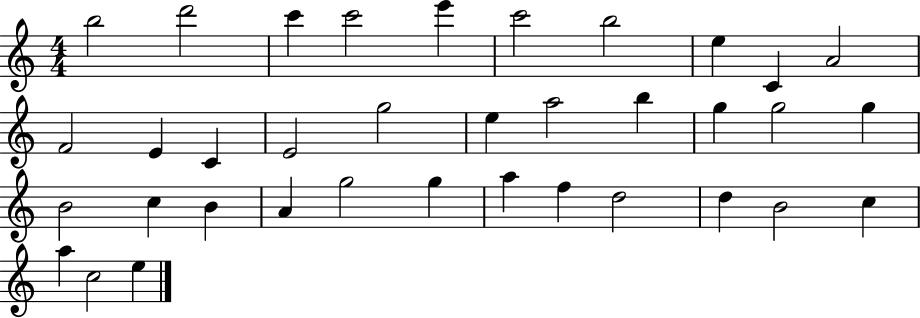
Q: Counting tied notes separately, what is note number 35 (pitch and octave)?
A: C5